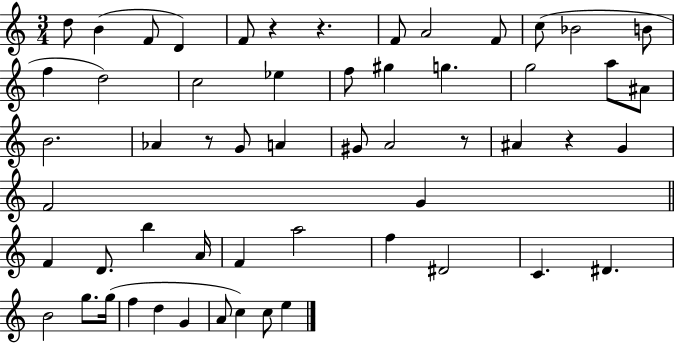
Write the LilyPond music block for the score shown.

{
  \clef treble
  \numericTimeSignature
  \time 3/4
  \key c \major
  d''8 b'4( f'8 d'4) | f'8 r4 r4. | f'8 a'2 f'8 | c''8( bes'2 b'8 | \break f''4 d''2) | c''2 ees''4 | f''8 gis''4 g''4. | g''2 a''8 ais'8 | \break b'2. | aes'4 r8 g'8 a'4 | gis'8 a'2 r8 | ais'4 r4 g'4 | \break f'2 g'4 | \bar "||" \break \key a \minor f'4 d'8. b''4 a'16 | f'4 a''2 | f''4 dis'2 | c'4. dis'4. | \break b'2 g''8. g''16( | f''4 d''4 g'4 | a'8 c''4) c''8 e''4 | \bar "|."
}